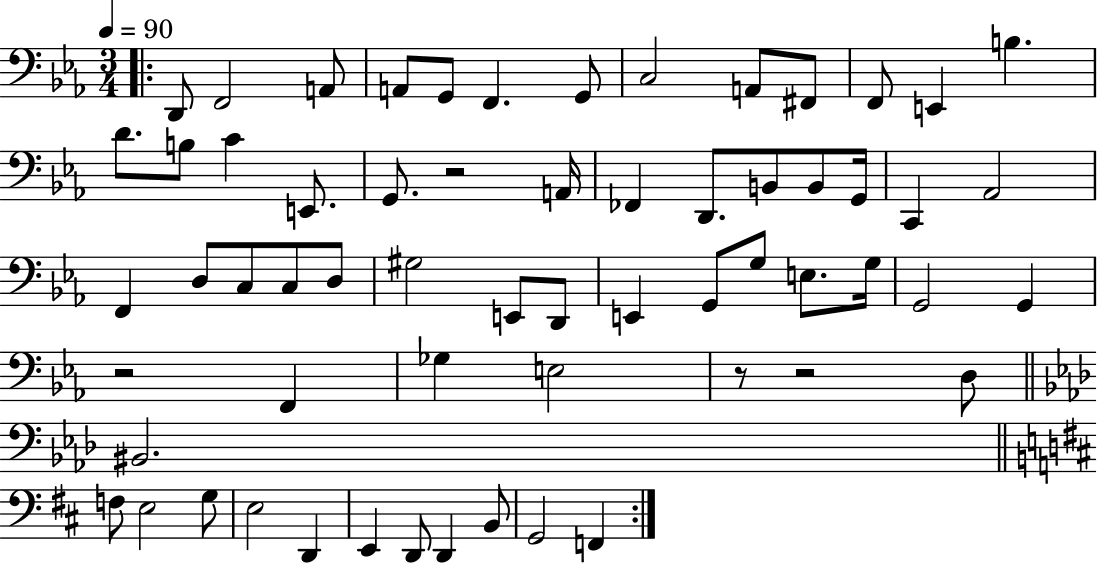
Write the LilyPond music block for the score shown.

{
  \clef bass
  \numericTimeSignature
  \time 3/4
  \key ees \major
  \tempo 4 = 90
  \repeat volta 2 { \bar ".|:" d,8 f,2 a,8 | a,8 g,8 f,4. g,8 | c2 a,8 fis,8 | f,8 e,4 b4. | \break d'8. b8 c'4 e,8. | g,8. r2 a,16 | fes,4 d,8. b,8 b,8 g,16 | c,4 aes,2 | \break f,4 d8 c8 c8 d8 | gis2 e,8 d,8 | e,4 g,8 g8 e8. g16 | g,2 g,4 | \break r2 f,4 | ges4 e2 | r8 r2 d8 | \bar "||" \break \key aes \major bis,2. | \bar "||" \break \key b \minor f8 e2 g8 | e2 d,4 | e,4 d,8 d,4 b,8 | g,2 f,4 | \break }
}